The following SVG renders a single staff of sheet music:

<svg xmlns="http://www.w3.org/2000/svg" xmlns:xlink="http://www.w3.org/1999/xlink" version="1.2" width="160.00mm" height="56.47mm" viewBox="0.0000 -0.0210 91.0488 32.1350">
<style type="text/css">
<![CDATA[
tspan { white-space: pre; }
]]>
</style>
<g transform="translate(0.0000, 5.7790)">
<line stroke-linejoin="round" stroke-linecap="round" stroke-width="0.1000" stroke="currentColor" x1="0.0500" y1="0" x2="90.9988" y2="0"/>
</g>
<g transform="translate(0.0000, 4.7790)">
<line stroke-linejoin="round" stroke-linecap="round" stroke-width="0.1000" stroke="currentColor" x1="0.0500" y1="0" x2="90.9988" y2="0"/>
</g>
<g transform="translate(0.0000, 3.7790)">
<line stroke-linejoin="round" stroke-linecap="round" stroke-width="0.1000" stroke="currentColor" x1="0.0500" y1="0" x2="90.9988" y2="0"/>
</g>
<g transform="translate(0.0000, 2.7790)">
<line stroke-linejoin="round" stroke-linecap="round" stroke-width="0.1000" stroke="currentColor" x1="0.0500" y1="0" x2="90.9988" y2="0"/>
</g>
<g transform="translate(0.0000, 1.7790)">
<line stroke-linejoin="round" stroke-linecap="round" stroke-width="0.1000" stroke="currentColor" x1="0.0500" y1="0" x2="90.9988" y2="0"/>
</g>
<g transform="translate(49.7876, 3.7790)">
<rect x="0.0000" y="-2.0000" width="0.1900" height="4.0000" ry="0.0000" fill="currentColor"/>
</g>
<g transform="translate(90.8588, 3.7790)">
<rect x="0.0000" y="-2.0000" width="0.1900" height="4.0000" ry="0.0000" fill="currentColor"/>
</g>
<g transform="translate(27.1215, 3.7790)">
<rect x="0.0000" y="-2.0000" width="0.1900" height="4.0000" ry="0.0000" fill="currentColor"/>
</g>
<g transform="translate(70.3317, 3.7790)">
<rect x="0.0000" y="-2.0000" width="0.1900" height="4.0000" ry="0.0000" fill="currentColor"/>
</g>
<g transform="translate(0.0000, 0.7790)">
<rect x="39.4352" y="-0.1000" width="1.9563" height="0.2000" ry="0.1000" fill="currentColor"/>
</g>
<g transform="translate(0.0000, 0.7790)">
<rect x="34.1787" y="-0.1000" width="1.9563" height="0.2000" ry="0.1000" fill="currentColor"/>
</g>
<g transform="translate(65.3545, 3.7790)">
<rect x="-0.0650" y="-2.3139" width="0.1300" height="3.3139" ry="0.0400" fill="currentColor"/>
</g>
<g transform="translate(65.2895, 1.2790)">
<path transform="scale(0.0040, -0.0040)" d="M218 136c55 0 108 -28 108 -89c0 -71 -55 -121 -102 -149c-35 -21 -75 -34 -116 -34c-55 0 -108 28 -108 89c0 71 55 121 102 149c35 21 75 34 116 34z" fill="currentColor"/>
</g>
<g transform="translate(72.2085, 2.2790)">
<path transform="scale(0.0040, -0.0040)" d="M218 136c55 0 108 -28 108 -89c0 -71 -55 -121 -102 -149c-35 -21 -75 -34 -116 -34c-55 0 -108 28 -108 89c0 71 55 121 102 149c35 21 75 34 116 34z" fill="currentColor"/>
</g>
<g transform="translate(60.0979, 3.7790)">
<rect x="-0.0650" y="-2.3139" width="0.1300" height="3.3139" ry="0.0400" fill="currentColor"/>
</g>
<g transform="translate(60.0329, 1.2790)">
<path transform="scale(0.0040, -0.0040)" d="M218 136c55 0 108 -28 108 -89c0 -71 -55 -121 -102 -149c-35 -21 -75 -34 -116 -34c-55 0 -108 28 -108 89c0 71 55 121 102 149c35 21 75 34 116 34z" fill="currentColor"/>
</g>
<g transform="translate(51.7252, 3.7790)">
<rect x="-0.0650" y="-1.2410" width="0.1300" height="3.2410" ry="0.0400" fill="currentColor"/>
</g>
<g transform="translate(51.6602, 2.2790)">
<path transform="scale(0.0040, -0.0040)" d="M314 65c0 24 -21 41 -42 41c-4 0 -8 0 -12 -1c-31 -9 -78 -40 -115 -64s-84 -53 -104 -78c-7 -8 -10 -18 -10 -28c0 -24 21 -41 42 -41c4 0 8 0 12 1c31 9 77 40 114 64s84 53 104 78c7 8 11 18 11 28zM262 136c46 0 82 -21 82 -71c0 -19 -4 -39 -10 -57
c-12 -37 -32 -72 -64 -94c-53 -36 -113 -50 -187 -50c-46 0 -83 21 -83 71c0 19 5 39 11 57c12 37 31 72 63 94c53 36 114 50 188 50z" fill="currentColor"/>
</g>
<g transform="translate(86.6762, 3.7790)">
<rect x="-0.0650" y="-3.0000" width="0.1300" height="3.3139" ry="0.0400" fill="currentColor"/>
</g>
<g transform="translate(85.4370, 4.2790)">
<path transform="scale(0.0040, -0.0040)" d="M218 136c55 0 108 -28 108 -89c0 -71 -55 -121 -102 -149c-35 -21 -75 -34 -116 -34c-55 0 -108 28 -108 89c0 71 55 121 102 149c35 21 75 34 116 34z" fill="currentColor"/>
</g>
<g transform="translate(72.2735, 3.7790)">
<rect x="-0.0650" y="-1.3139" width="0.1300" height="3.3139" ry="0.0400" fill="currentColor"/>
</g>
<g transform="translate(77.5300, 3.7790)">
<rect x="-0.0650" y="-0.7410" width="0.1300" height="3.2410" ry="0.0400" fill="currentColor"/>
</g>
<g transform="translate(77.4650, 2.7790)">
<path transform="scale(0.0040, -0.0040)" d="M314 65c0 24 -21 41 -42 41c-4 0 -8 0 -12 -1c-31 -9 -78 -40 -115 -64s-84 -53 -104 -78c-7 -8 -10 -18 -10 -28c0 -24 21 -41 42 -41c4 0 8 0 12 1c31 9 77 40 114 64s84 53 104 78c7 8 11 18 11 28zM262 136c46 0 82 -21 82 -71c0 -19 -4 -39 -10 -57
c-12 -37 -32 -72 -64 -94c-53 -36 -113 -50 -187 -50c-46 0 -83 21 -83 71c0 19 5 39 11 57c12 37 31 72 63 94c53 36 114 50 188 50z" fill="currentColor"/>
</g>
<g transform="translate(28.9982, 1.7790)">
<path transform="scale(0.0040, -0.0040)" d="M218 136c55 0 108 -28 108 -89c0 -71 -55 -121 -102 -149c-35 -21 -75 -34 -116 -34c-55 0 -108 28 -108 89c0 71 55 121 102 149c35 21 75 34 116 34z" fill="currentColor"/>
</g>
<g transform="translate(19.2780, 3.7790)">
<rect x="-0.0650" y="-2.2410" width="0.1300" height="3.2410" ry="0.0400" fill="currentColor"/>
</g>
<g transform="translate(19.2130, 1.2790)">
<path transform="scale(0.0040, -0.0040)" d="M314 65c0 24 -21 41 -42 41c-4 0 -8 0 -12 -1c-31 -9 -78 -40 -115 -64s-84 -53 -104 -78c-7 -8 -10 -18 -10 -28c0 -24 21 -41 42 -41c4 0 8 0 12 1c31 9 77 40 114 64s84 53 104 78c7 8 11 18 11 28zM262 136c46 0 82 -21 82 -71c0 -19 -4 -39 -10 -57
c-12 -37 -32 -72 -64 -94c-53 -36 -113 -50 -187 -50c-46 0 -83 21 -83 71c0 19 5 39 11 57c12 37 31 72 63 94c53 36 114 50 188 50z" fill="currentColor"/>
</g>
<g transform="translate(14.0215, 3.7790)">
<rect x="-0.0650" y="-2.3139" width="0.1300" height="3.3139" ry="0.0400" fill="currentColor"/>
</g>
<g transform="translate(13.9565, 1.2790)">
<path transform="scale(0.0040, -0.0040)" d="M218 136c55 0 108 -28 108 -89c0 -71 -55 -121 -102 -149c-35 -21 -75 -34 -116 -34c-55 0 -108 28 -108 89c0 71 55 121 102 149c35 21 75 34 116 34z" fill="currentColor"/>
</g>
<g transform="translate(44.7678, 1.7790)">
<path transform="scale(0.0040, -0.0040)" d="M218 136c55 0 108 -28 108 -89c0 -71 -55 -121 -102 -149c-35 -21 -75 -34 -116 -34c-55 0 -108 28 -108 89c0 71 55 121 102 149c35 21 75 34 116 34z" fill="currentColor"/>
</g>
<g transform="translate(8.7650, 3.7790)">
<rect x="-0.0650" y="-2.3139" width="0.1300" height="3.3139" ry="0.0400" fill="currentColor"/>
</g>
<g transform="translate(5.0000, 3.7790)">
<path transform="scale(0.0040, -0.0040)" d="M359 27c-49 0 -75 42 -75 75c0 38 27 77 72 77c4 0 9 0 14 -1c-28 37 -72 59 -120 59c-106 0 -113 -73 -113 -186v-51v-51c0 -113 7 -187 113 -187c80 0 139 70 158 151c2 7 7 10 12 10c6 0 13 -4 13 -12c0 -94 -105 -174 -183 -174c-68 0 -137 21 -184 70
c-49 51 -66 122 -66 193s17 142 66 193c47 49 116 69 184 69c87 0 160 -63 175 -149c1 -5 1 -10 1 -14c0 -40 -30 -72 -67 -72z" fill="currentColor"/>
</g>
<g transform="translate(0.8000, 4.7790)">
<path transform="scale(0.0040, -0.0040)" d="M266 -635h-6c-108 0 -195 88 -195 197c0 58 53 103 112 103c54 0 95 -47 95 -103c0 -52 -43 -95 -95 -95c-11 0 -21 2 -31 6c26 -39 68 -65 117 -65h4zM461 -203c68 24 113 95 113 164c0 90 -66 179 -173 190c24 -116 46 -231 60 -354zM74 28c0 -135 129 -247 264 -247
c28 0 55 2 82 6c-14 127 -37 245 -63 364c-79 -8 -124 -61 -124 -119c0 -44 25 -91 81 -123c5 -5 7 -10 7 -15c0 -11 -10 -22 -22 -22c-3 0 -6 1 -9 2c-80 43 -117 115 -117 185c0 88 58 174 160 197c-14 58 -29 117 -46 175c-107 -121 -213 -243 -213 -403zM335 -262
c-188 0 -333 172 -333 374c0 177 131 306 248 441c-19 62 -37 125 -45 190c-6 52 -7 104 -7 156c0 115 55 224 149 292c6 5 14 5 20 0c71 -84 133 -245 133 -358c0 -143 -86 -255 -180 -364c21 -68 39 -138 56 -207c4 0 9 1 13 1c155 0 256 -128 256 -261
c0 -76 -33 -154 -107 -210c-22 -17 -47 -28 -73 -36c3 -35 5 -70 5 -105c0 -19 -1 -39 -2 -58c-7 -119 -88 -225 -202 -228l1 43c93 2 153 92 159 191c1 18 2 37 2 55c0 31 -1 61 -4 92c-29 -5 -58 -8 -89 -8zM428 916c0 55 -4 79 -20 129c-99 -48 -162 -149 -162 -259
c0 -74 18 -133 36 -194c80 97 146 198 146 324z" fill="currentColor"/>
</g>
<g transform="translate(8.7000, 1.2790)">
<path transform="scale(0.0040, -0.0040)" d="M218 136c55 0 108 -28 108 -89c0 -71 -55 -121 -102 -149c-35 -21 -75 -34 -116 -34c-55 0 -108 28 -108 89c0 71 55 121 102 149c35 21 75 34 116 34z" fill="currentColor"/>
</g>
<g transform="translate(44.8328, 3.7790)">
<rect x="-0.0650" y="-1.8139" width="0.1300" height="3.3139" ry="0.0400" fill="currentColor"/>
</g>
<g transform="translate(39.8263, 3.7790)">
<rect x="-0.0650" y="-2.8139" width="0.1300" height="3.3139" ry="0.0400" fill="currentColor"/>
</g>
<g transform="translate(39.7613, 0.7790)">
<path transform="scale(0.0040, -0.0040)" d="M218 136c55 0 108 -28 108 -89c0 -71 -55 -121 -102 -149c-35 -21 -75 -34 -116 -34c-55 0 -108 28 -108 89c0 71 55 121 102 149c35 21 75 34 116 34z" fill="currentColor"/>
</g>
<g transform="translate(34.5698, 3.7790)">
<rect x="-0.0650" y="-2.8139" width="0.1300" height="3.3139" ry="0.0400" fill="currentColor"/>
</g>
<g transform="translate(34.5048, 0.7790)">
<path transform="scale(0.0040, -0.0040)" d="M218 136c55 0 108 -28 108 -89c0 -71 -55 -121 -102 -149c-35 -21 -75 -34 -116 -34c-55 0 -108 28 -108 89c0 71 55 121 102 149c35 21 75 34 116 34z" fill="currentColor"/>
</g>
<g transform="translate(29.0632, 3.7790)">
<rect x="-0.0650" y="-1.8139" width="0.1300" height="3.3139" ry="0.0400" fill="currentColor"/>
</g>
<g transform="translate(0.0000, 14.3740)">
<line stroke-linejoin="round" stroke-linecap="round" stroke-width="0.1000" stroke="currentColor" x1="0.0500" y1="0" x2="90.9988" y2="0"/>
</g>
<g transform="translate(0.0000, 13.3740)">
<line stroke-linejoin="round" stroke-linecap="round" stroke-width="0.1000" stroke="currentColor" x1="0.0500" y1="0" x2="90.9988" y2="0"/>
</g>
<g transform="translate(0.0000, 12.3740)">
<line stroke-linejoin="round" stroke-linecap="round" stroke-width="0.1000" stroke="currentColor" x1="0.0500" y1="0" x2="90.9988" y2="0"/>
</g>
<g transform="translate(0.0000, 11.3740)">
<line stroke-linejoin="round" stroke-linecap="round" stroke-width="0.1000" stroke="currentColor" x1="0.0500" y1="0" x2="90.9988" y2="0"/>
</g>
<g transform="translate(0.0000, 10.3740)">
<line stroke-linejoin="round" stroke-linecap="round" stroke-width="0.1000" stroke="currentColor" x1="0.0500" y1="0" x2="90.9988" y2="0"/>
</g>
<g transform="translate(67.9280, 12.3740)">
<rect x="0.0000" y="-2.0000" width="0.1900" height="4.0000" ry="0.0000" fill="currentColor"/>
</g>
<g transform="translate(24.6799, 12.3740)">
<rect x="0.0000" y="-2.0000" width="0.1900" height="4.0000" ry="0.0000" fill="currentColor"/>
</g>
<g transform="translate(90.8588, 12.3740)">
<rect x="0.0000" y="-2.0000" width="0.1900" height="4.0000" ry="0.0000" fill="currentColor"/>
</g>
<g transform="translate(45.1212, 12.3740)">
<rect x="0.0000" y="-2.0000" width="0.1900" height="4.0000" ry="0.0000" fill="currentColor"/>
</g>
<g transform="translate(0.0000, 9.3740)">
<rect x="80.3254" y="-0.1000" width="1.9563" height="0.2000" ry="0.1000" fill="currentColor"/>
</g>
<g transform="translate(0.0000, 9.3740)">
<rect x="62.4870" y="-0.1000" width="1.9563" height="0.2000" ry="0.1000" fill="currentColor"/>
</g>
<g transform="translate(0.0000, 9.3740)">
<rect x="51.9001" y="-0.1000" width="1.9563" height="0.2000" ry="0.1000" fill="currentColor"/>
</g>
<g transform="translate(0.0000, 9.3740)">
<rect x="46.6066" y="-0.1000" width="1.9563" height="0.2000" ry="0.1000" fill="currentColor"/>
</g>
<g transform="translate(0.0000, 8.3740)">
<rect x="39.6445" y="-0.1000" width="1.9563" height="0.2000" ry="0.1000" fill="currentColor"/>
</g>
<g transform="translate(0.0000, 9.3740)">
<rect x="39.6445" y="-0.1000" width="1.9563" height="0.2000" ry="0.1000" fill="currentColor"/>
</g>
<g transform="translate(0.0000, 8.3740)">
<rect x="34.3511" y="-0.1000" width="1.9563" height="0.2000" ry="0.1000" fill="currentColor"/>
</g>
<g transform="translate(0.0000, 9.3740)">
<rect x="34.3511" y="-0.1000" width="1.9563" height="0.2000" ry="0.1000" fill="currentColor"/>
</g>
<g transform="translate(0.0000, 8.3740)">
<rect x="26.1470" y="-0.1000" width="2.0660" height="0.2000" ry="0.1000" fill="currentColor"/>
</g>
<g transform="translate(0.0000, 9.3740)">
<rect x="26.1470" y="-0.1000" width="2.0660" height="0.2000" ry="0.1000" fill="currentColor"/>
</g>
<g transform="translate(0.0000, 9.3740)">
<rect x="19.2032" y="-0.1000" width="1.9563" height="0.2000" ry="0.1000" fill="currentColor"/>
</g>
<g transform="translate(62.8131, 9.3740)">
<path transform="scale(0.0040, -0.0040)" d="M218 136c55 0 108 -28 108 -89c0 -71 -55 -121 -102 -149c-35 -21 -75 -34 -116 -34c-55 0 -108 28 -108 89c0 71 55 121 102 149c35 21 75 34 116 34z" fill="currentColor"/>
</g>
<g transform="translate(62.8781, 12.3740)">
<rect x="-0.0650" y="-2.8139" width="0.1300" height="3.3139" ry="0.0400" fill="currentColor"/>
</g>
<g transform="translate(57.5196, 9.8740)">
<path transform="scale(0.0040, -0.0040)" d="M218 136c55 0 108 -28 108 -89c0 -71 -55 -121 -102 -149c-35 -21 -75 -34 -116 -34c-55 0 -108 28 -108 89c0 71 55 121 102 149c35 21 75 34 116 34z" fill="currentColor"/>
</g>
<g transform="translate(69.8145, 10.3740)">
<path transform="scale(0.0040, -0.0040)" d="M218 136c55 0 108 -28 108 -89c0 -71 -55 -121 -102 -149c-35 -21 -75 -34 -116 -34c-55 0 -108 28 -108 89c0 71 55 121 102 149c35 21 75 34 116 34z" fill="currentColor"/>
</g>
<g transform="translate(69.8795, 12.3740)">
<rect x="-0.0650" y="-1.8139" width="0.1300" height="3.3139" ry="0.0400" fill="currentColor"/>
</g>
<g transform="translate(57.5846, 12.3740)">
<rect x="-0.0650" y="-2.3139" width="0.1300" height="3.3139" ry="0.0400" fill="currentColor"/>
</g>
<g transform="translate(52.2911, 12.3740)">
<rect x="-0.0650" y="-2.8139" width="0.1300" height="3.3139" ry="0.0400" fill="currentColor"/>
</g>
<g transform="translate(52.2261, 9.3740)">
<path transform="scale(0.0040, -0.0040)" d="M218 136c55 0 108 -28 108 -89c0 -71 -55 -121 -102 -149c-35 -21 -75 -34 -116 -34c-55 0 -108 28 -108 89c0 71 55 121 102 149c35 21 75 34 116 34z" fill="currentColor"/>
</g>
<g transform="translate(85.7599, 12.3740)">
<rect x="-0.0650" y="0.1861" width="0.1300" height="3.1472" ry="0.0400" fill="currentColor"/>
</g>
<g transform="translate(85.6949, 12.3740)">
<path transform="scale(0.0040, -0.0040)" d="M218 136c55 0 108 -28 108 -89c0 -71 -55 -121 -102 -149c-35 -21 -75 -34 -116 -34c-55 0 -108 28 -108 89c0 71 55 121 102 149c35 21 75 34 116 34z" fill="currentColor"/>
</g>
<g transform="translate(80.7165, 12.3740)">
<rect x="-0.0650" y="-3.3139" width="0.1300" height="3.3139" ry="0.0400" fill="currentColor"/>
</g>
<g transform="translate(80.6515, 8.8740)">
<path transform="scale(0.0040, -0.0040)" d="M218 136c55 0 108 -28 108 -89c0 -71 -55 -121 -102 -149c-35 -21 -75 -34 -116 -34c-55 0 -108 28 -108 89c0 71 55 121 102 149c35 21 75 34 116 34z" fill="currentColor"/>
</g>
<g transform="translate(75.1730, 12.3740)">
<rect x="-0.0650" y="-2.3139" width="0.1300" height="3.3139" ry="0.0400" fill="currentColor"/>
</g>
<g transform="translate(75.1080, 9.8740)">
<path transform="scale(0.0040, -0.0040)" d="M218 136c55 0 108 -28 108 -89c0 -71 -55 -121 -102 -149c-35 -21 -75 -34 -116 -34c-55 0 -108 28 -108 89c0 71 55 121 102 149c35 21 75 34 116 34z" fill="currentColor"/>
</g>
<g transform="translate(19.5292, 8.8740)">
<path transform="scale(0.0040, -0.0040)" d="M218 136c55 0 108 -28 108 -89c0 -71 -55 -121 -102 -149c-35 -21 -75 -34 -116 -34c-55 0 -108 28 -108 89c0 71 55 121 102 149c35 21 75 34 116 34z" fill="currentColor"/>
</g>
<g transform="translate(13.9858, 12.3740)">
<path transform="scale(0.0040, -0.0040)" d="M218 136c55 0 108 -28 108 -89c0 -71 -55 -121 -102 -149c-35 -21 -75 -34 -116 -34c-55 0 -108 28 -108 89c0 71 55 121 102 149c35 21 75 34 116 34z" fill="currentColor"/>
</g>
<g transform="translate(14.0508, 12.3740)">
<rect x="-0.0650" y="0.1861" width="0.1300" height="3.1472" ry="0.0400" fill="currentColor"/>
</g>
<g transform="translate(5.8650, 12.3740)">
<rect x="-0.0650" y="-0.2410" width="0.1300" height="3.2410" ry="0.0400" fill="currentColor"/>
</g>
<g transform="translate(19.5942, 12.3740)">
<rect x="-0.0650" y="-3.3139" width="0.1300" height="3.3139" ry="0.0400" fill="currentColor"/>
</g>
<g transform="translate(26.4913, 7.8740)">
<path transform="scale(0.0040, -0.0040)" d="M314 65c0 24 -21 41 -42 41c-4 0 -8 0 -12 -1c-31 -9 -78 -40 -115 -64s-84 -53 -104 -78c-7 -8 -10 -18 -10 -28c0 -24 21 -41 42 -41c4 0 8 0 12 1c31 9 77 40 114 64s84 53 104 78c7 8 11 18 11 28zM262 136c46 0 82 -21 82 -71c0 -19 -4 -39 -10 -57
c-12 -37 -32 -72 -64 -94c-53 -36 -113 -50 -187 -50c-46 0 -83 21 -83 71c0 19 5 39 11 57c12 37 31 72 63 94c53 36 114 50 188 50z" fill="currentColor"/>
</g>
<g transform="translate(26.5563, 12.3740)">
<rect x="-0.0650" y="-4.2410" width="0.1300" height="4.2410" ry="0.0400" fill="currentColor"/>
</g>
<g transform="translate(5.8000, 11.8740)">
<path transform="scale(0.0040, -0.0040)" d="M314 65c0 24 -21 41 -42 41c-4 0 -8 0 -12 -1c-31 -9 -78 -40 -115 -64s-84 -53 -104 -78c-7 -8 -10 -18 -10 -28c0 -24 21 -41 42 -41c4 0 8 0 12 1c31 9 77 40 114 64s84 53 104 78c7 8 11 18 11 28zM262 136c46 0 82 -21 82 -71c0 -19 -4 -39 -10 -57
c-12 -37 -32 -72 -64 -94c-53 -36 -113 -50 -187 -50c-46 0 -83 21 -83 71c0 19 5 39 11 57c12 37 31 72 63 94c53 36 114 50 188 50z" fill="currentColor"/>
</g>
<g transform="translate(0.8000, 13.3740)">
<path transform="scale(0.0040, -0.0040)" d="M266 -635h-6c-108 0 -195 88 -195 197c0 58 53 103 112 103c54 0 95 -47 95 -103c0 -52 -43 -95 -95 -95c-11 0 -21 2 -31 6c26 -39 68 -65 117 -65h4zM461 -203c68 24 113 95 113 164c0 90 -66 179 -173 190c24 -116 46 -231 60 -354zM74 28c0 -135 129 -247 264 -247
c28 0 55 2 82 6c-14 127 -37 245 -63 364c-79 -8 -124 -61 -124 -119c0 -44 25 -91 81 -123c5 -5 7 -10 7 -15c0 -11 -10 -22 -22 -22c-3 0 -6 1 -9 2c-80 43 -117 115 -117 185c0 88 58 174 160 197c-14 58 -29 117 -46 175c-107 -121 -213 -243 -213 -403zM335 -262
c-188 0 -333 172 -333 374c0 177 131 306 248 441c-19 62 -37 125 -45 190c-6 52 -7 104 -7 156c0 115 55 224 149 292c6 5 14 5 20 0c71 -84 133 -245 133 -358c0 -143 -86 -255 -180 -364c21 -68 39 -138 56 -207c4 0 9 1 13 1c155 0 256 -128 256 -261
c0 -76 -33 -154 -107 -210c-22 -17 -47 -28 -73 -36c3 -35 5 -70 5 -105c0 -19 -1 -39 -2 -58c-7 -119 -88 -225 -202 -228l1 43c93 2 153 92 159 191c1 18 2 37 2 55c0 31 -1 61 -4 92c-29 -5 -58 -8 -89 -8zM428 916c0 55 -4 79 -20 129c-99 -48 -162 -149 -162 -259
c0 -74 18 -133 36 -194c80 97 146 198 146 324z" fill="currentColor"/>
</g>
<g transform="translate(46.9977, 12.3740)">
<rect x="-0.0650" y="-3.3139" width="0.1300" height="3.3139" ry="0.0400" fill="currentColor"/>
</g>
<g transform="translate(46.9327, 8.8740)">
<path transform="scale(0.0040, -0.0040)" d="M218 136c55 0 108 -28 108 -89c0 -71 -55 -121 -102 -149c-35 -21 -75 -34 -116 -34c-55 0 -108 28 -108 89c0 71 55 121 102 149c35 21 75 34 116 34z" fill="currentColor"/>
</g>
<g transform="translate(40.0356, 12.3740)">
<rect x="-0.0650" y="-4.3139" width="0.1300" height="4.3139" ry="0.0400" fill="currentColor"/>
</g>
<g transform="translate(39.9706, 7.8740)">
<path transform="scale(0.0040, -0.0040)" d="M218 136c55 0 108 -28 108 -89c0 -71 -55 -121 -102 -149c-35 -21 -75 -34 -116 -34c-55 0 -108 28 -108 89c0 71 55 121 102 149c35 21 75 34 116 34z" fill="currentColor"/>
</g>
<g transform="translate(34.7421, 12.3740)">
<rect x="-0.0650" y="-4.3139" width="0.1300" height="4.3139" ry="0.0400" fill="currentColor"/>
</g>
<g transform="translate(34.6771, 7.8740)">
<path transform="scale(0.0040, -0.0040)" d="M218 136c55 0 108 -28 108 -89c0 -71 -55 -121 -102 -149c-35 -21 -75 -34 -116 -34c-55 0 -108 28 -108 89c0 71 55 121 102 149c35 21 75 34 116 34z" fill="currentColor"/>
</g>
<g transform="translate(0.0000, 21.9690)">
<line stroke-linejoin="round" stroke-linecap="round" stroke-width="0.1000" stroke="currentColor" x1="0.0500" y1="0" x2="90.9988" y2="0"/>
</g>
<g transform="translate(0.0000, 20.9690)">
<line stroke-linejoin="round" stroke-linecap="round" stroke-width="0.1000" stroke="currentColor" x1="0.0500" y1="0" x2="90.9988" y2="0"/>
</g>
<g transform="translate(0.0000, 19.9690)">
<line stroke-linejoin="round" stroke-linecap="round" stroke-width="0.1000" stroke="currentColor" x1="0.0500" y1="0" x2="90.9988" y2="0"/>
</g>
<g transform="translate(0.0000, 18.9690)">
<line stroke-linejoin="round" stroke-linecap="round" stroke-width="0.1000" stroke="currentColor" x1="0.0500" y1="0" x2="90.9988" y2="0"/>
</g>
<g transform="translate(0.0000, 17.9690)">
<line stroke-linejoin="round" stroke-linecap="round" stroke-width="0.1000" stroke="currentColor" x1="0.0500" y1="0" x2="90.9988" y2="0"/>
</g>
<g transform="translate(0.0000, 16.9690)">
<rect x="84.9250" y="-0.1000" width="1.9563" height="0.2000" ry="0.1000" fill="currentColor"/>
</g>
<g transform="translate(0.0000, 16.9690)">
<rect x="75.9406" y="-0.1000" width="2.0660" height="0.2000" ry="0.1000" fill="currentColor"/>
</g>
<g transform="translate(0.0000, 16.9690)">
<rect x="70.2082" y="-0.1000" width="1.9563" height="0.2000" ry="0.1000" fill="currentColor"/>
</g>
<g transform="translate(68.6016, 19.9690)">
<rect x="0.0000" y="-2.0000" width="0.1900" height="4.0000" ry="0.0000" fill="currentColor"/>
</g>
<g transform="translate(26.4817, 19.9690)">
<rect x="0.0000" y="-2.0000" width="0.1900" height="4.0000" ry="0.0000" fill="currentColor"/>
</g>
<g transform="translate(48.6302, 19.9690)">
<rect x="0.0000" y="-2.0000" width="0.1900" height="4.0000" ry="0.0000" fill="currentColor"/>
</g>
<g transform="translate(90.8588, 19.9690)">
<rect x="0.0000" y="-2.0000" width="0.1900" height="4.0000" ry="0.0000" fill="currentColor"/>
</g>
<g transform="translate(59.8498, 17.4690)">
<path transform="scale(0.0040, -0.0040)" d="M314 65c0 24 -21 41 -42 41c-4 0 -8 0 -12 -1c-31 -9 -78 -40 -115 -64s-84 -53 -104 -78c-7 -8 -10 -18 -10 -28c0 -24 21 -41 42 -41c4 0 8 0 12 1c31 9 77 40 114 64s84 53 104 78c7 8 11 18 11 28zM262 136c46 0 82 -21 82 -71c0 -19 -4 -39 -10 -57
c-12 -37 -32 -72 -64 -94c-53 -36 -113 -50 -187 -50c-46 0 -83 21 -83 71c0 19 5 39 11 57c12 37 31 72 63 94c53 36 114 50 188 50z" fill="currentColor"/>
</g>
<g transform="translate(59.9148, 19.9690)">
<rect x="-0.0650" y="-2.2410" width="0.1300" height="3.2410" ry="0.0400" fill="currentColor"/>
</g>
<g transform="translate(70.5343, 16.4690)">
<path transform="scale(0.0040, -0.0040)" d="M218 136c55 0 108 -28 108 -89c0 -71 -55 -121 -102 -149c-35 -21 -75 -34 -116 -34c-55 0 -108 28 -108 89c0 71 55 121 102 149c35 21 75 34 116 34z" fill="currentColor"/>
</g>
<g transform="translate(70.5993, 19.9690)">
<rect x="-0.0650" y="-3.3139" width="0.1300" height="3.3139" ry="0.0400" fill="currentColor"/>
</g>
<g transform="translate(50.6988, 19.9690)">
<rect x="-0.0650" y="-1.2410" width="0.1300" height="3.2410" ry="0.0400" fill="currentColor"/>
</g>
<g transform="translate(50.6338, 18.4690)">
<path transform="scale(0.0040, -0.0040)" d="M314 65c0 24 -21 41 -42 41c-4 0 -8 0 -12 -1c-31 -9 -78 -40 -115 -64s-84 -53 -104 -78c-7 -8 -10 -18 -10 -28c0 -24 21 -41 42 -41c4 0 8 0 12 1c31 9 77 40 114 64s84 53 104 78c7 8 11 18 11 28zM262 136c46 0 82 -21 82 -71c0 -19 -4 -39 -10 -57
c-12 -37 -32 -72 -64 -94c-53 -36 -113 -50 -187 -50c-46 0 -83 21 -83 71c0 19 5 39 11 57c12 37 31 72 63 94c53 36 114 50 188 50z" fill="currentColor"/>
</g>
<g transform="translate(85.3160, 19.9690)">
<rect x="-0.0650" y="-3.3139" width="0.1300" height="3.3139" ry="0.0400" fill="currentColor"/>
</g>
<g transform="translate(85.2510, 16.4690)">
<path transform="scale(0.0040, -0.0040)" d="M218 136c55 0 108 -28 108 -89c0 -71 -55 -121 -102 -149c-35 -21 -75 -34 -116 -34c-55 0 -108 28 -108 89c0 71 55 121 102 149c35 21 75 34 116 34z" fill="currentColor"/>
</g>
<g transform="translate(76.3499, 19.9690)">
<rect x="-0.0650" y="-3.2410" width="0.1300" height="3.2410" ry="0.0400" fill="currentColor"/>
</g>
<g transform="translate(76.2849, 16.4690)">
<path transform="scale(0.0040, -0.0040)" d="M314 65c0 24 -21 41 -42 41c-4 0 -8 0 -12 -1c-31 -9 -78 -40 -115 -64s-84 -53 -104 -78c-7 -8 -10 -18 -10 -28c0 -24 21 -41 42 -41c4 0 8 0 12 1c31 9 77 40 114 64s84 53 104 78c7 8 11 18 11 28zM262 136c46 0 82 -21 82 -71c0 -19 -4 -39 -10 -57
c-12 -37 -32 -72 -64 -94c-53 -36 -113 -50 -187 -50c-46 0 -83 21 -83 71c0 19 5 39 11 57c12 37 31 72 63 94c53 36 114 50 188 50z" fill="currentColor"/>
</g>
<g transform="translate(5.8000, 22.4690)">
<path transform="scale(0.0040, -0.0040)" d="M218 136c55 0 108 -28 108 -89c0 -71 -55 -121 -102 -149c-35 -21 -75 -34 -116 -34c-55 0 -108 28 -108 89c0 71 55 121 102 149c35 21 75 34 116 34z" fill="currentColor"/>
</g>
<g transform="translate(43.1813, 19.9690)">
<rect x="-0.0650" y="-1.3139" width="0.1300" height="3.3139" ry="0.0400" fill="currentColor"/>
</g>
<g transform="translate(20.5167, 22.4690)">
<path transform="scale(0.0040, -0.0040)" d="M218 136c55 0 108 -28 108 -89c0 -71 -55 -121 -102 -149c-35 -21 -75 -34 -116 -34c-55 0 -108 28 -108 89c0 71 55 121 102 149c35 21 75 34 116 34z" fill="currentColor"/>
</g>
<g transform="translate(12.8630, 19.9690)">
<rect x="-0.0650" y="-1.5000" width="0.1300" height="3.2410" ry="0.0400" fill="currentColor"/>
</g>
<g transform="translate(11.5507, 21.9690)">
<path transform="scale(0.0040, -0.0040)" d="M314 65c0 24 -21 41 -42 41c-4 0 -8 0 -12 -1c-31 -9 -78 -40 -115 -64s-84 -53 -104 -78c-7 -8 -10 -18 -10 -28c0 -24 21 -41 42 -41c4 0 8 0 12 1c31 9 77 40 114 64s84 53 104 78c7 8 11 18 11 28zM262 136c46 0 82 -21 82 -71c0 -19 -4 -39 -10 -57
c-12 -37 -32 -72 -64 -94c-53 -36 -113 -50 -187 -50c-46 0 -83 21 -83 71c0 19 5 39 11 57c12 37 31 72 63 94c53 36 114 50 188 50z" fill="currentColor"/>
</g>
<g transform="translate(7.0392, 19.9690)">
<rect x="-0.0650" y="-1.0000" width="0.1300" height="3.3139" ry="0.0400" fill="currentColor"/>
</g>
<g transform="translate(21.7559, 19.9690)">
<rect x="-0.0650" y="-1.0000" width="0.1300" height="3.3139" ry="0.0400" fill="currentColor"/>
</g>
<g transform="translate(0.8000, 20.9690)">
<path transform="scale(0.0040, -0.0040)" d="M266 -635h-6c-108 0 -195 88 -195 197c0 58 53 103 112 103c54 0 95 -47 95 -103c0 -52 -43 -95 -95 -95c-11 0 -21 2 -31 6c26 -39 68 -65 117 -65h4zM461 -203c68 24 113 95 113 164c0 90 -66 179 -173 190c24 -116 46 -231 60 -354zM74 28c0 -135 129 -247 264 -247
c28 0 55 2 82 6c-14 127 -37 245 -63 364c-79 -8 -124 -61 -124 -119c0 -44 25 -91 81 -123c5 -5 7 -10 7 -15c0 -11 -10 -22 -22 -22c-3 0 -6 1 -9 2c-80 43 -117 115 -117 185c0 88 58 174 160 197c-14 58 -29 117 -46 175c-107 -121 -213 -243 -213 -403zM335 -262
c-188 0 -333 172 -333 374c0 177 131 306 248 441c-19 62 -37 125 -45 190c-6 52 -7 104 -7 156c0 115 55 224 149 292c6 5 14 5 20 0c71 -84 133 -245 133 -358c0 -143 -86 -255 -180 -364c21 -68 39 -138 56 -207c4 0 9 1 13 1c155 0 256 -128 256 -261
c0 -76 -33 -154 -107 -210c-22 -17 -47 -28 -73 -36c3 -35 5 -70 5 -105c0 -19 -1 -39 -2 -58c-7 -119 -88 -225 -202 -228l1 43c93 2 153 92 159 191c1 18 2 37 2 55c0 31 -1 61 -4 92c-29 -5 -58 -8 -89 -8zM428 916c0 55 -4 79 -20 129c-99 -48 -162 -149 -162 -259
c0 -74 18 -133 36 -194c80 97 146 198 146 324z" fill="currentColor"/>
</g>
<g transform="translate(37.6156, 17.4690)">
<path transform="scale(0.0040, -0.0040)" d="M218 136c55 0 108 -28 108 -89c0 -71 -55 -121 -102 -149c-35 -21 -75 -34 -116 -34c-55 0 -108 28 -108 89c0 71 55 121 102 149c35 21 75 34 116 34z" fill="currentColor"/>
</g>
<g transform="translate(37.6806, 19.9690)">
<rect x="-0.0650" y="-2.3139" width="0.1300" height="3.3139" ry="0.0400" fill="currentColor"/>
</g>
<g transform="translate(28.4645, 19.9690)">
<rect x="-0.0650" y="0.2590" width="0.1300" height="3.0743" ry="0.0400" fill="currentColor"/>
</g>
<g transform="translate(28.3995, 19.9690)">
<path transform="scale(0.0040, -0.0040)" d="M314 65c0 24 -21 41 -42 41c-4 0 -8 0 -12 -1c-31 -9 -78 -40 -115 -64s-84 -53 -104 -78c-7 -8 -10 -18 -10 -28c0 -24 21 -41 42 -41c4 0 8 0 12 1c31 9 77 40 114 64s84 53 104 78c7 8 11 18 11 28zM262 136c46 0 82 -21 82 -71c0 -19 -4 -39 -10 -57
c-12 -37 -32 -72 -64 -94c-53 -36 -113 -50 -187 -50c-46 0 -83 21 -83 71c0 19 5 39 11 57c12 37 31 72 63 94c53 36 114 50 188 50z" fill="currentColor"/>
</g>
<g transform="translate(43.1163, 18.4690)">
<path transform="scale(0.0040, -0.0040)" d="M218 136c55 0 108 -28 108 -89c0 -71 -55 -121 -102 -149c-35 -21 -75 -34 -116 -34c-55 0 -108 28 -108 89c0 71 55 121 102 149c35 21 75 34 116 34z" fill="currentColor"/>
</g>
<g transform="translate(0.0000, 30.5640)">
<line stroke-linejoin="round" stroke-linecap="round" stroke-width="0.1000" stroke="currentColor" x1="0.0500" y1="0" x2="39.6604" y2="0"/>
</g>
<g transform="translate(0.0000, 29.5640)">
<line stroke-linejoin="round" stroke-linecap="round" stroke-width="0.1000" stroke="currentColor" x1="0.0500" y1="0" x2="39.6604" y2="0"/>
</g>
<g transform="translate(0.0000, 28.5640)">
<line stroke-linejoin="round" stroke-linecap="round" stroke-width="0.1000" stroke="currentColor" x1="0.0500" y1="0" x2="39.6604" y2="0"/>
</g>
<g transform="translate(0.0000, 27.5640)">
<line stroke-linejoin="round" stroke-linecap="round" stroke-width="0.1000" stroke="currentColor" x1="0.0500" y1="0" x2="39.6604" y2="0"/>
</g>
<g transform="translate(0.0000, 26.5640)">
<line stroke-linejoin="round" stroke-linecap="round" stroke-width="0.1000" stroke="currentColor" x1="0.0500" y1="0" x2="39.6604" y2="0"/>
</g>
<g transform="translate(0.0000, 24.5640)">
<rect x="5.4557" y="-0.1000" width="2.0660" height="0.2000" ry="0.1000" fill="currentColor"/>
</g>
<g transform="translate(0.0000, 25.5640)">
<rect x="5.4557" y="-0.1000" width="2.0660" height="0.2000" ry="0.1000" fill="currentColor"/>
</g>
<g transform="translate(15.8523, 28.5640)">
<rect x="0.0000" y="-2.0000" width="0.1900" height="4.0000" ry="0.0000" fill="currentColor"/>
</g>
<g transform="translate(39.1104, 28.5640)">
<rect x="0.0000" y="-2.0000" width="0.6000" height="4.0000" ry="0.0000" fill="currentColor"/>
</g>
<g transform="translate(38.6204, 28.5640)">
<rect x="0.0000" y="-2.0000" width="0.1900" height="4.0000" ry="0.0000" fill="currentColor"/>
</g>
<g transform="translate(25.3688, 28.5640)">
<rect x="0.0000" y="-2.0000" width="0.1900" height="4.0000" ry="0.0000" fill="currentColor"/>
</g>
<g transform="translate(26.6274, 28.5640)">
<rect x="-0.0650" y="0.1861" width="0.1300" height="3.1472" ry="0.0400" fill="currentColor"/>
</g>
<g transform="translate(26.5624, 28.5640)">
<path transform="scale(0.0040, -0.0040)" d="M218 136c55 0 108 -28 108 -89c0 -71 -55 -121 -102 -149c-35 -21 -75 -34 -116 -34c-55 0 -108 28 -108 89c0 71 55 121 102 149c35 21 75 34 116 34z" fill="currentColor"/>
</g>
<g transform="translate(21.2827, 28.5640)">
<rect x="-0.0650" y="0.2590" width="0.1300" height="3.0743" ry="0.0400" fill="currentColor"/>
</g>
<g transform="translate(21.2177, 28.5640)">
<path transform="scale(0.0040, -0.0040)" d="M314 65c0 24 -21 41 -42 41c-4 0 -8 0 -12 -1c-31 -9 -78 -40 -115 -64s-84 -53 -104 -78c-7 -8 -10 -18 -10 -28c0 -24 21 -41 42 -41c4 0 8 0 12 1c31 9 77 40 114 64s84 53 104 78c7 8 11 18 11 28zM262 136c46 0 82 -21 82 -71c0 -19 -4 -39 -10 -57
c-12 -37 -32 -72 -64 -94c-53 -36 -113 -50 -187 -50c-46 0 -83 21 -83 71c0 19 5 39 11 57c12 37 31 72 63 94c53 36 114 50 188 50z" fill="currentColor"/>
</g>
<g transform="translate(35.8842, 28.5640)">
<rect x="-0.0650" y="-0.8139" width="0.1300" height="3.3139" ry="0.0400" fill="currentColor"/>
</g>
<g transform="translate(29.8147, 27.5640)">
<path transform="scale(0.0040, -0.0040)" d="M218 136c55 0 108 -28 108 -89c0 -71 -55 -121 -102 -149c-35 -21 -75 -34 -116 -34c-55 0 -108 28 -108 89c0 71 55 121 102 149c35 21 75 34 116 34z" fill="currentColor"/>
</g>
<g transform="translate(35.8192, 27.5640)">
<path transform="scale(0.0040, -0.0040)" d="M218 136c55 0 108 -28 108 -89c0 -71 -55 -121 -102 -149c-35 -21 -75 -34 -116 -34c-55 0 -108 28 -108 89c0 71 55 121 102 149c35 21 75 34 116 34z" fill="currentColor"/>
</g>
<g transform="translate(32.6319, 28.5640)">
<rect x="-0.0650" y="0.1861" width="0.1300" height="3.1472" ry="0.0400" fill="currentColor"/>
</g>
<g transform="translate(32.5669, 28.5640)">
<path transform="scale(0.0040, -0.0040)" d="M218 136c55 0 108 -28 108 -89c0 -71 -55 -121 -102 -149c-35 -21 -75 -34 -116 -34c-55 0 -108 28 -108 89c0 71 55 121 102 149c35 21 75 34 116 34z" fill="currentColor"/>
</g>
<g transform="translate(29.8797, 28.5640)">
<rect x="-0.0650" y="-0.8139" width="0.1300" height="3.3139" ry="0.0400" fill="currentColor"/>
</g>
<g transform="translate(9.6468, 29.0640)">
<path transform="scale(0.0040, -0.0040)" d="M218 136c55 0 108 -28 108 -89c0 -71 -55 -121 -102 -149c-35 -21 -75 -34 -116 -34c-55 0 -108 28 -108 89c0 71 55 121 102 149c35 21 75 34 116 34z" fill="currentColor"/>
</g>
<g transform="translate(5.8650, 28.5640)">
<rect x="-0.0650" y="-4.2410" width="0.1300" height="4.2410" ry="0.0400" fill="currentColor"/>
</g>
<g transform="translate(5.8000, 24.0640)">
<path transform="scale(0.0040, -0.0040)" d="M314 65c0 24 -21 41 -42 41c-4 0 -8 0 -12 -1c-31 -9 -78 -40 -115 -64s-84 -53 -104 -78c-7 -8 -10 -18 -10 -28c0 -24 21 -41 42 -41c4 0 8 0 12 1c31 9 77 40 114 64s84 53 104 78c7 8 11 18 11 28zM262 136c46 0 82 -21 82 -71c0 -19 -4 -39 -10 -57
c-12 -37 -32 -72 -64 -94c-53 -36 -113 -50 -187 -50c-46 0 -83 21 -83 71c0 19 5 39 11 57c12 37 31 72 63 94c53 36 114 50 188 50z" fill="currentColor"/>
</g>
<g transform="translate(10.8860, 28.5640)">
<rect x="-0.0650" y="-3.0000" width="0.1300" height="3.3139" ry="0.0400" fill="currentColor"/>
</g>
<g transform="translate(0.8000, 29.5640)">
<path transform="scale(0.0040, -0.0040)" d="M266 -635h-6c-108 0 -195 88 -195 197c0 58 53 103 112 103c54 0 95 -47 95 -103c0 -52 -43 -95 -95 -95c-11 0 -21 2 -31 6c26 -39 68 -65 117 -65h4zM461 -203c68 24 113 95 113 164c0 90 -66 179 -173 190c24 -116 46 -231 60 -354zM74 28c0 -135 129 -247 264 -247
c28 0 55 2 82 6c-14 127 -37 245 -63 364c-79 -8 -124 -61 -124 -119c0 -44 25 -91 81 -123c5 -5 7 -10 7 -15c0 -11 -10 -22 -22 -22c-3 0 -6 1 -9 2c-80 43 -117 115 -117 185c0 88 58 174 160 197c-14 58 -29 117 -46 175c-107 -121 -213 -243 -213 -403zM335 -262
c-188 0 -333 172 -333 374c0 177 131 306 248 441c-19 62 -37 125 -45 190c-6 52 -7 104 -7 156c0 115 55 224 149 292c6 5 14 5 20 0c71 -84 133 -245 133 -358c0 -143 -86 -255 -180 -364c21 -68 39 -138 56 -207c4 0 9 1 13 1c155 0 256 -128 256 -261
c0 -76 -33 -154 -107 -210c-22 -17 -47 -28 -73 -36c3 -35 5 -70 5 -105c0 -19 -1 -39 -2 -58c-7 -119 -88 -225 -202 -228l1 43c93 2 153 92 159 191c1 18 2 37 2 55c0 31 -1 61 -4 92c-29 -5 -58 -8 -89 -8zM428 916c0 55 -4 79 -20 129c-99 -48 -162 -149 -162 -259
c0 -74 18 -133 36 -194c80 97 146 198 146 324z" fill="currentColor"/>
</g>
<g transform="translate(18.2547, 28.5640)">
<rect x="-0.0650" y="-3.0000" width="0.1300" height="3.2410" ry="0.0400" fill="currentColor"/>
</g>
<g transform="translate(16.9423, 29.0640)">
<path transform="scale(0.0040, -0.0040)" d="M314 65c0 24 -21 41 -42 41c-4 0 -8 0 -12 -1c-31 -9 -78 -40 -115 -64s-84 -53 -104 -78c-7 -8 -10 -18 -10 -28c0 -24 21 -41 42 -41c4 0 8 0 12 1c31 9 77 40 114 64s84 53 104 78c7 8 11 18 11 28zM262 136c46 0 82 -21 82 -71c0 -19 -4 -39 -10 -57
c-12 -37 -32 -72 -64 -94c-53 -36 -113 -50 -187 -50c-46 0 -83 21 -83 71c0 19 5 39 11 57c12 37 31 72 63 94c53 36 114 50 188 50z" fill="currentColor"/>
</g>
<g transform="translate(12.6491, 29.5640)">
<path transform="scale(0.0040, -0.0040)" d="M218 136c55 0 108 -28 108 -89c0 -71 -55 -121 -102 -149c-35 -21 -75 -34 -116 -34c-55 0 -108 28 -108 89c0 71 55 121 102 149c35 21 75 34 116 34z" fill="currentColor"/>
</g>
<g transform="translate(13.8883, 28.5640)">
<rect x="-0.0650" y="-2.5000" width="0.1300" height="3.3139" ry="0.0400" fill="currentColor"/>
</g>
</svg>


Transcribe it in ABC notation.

X:1
T:
M:C
L:1/8
K:C
g2 g2 g4 | f2 a2 a2 f2 | e4 g2 g2 | e2 d4 A2 |
c4 B2 b2 | d'4 d'2 d'2 | b2 a2 g2 a2 | f2 g2 b2 B2 |
D2 E4 D2 | B4 g2 e2 | e4 g4 | b2 b4 b2 |
d'4 A2 G2 | A4 B4 | B2 d2 B2 d2 |]